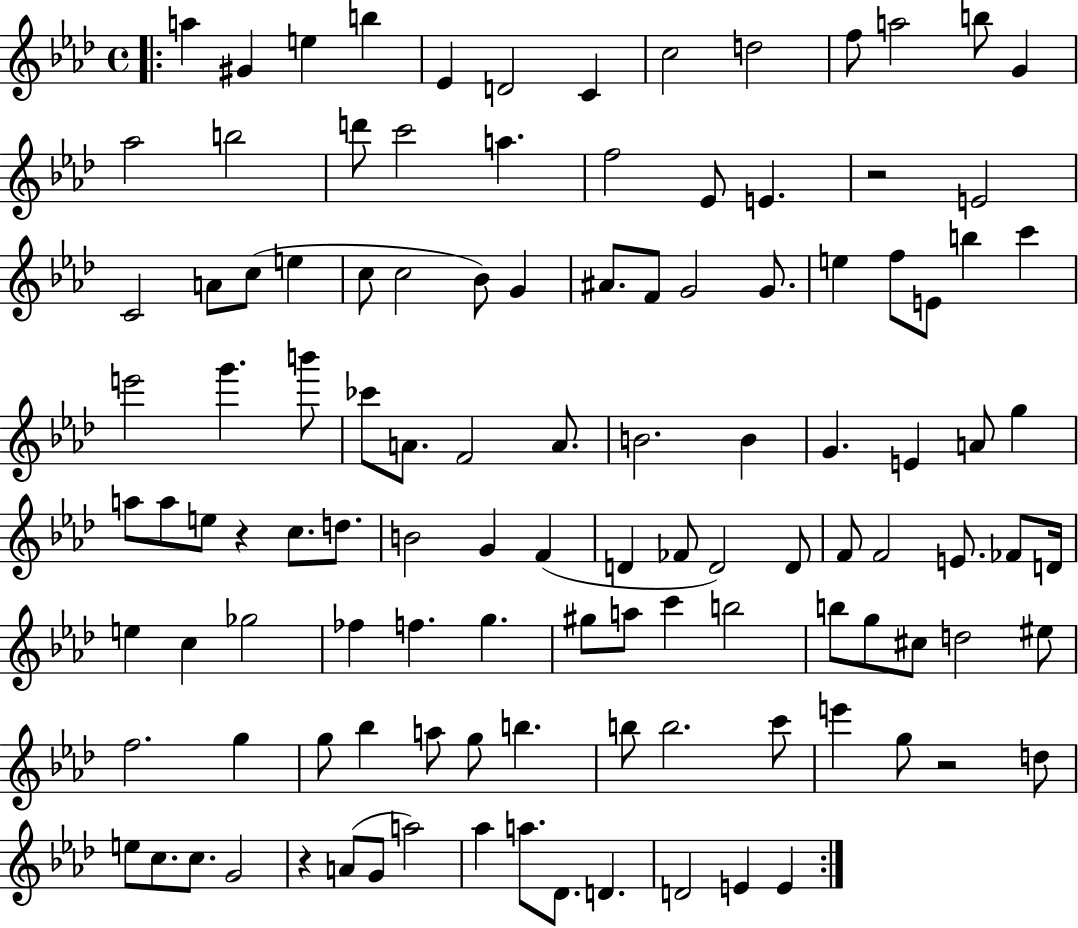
{
  \clef treble
  \time 4/4
  \defaultTimeSignature
  \key aes \major
  \repeat volta 2 { \bar ".|:" a''4 gis'4 e''4 b''4 | ees'4 d'2 c'4 | c''2 d''2 | f''8 a''2 b''8 g'4 | \break aes''2 b''2 | d'''8 c'''2 a''4. | f''2 ees'8 e'4. | r2 e'2 | \break c'2 a'8 c''8( e''4 | c''8 c''2 bes'8) g'4 | ais'8. f'8 g'2 g'8. | e''4 f''8 e'8 b''4 c'''4 | \break e'''2 g'''4. b'''8 | ces'''8 a'8. f'2 a'8. | b'2. b'4 | g'4. e'4 a'8 g''4 | \break a''8 a''8 e''8 r4 c''8. d''8. | b'2 g'4 f'4( | d'4 fes'8 d'2) d'8 | f'8 f'2 e'8. fes'8 d'16 | \break e''4 c''4 ges''2 | fes''4 f''4. g''4. | gis''8 a''8 c'''4 b''2 | b''8 g''8 cis''8 d''2 eis''8 | \break f''2. g''4 | g''8 bes''4 a''8 g''8 b''4. | b''8 b''2. c'''8 | e'''4 g''8 r2 d''8 | \break e''8 c''8. c''8. g'2 | r4 a'8( g'8 a''2) | aes''4 a''8. des'8. d'4. | d'2 e'4 e'4 | \break }
}